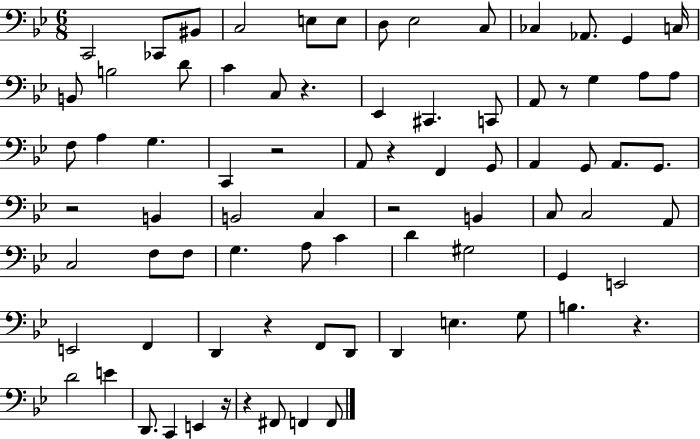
X:1
T:
M:6/8
L:1/8
K:Bb clef=bass
C,,4 _C,, ^B,, | C,4 =E, =E, | D, E,4 C, | _C,2 _A,,3/2 G,,2 =C,/2 |
=B,, =B,4 D | C2 C, z3 | E,,2 ^C,,3 =C,, | A,, z G,2 A, A, |
F, A,2 G,3 | C,,2 z4 | A,, z2 F,,2 G,, | A,,2 G,, A,,3/2 G,,3/2 |
z4 =B,,2 | =B,,4 C,2 | z4 =B,,2 | C, C,4 A,, |
C,4 F, F, | G,3 A, C2 | D2 ^G,4 | G,,2 =E,,4 |
=E,,4 F,,2 | D,,2 z2 F,, D,, | D,,2 =E,3 G, | =B,3 z3 |
D4 =E2 | D,,3/2 C,,2 =E,,2 z/2 | z2 ^F,, =F,,2 =F,, |]